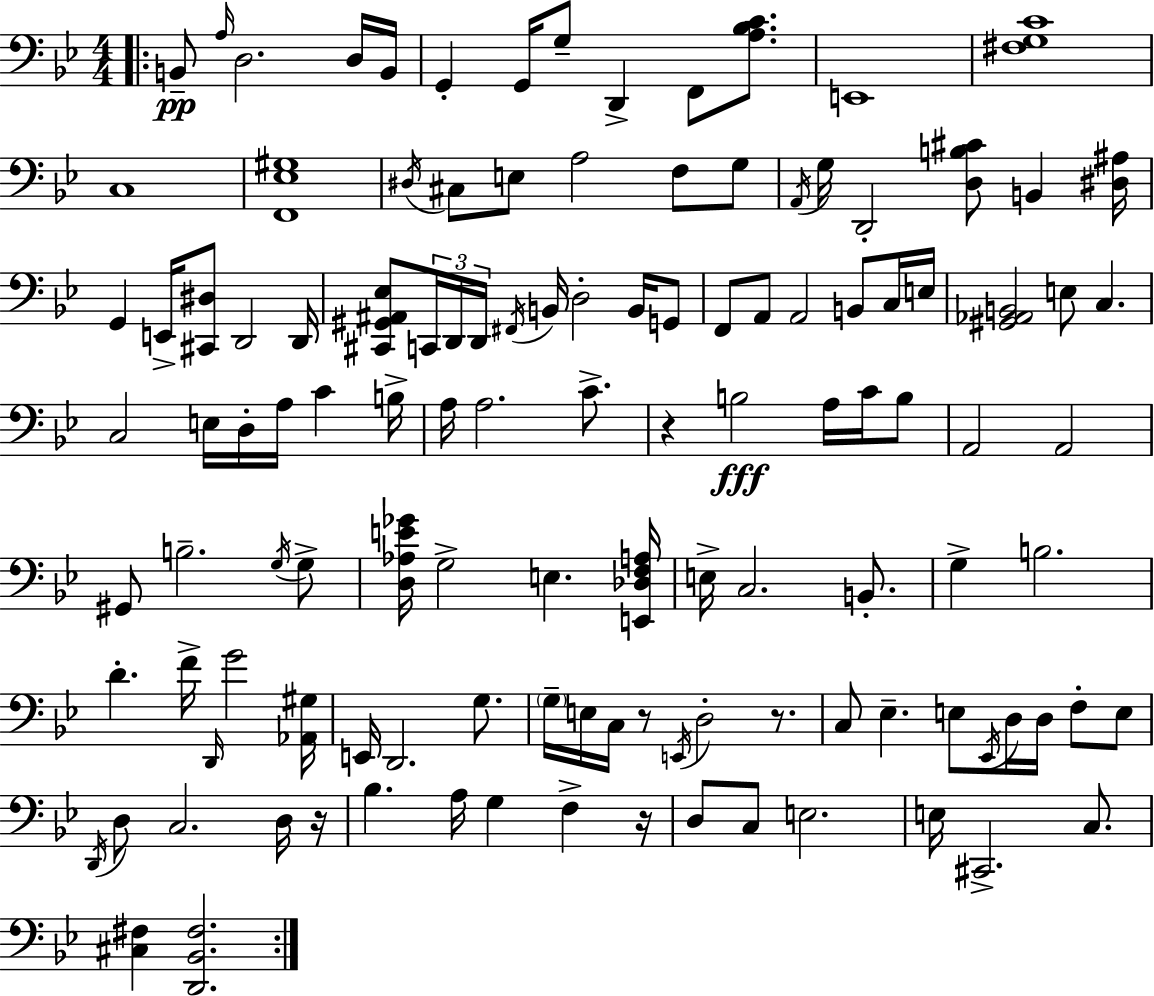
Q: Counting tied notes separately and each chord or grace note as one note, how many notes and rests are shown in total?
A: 120